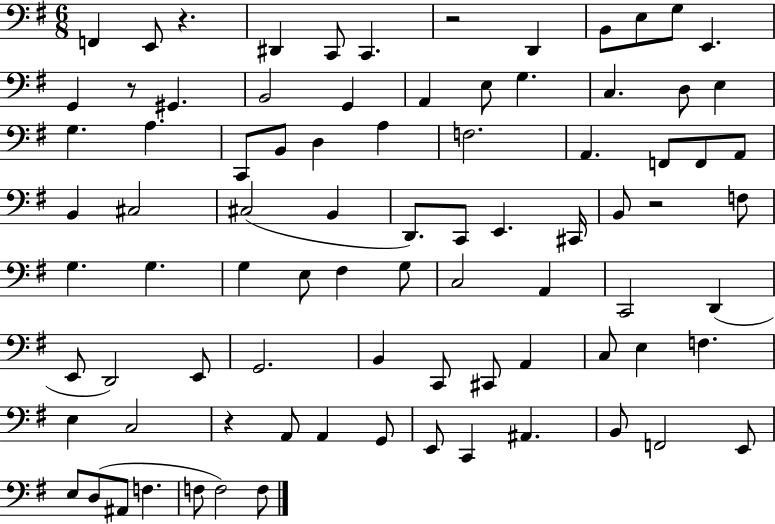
X:1
T:
M:6/8
L:1/8
K:G clef=bass
=F,,2 E,, z3 | ^D,,2 C,, C,,3 | z4 D,,2 | B,, E, G, E,,3 |
G,,2 z ^G,,3 | B,,4 G,,2 | A,,2 E, G,3 | C,3 D, E,2 |
G,3 A,3 | C,, B,, D,2 A,2 | =F,6 | A,,3 =F,, =F,, A,, |
B,,2 ^C,4 | (^C,4 B,,2 | D,,3/2) C,, E,,3 ^C,,/2 | B,, z4 =F, |
G,3 G,3 | G,2 E, F,2 G, | C,4 A,,2 | C,,4 (D,,2 |
E,, D,,4) E,, | G,,6 | B,,2 C,, ^C,, A,,2 | C, E,2 =F,3 |
E,2 C,4 | z2 A,, A,,2 G,, | E,, C,,2 ^A,,3 | B,, =F,,4 E,, |
E, (D, ^A,, =F,3 | =F, =F,4) =F, |]